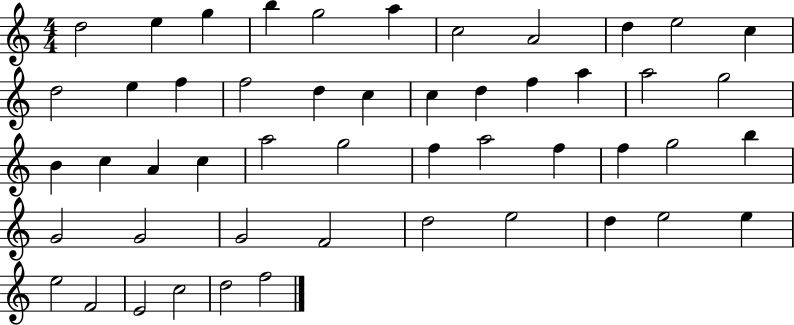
{
  \clef treble
  \numericTimeSignature
  \time 4/4
  \key c \major
  d''2 e''4 g''4 | b''4 g''2 a''4 | c''2 a'2 | d''4 e''2 c''4 | \break d''2 e''4 f''4 | f''2 d''4 c''4 | c''4 d''4 f''4 a''4 | a''2 g''2 | \break b'4 c''4 a'4 c''4 | a''2 g''2 | f''4 a''2 f''4 | f''4 g''2 b''4 | \break g'2 g'2 | g'2 f'2 | d''2 e''2 | d''4 e''2 e''4 | \break e''2 f'2 | e'2 c''2 | d''2 f''2 | \bar "|."
}